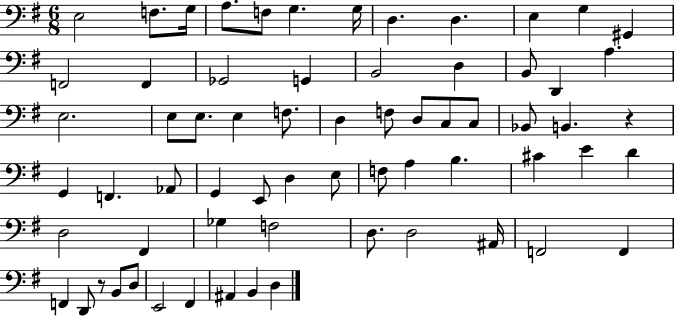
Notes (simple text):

E3/h F3/e. G3/s A3/e. F3/e G3/q. G3/s D3/q. D3/q. E3/q G3/q G#2/q F2/h F2/q Gb2/h G2/q B2/h D3/q B2/e D2/q A3/q. E3/h. E3/e E3/e. E3/q F3/e. D3/q F3/e D3/e C3/e C3/e Bb2/e B2/q. R/q G2/q F2/q. Ab2/e G2/q E2/e D3/q E3/e F3/e A3/q B3/q. C#4/q E4/q D4/q D3/h F#2/q Gb3/q F3/h D3/e. D3/h A#2/s F2/h F2/q F2/q D2/e R/e B2/e D3/e E2/h F#2/q A#2/q B2/q D3/q